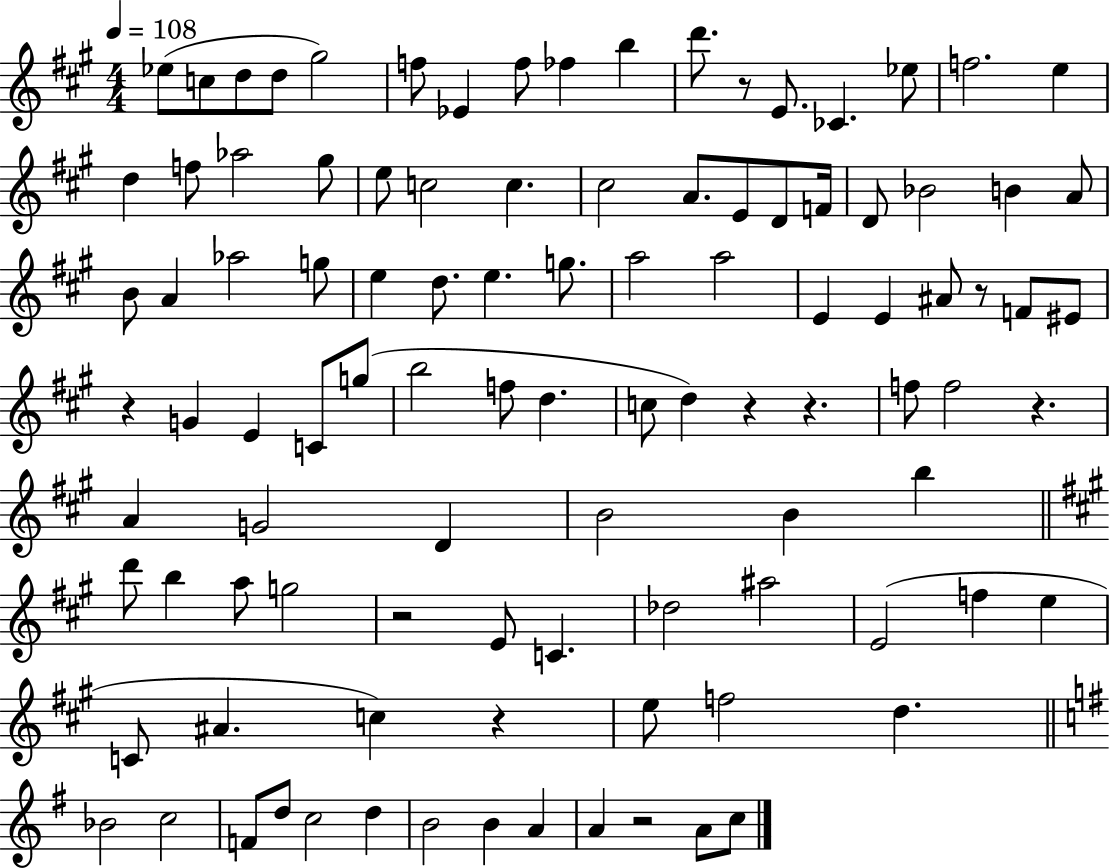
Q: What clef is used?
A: treble